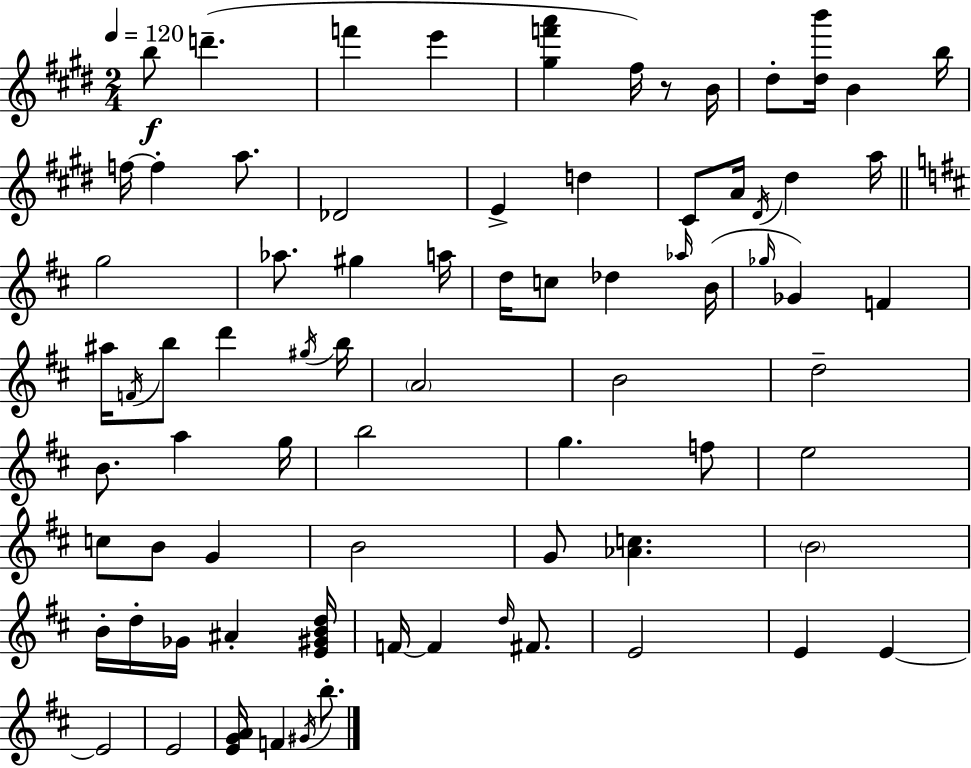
B5/e D6/q. F6/q E6/q [G#5,F6,A6]/q F#5/s R/e B4/s D#5/e [D#5,B6]/s B4/q B5/s F5/s F5/q A5/e. Db4/h E4/q D5/q C#4/e A4/s {D#4/s} D#5/q A5/s G5/h Ab5/e. G#5/q A5/s D5/s C5/e Db5/q {Ab5/s} B4/s {Gb5/s} Gb4/q F4/q A#5/s {F4/s} B5/e D6/q {G#5/s} B5/s A4/h B4/h D5/h B4/e. A5/q G5/s B5/h G5/q. F5/e E5/h C5/e B4/e G4/q B4/h G4/e [Ab4,C5]/q. B4/h B4/s D5/s Gb4/s A#4/q [E4,G#4,B4,D5]/s F4/s F4/q {D5/s} F#4/e. E4/h E4/q E4/q E4/h E4/h [E4,G4,A4]/s F4/q {G#4/s} B5/e.